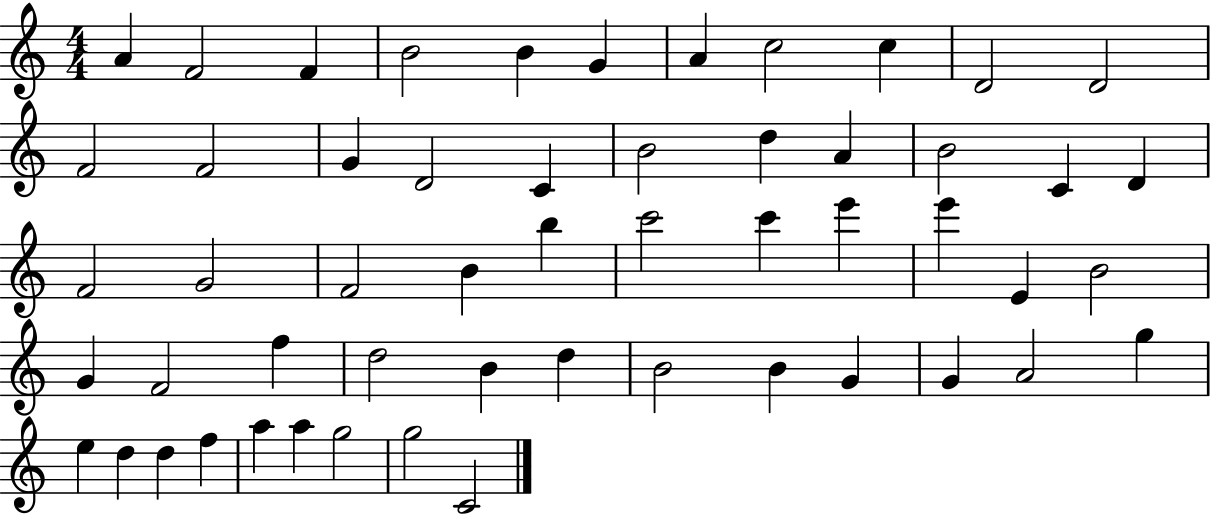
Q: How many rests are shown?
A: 0